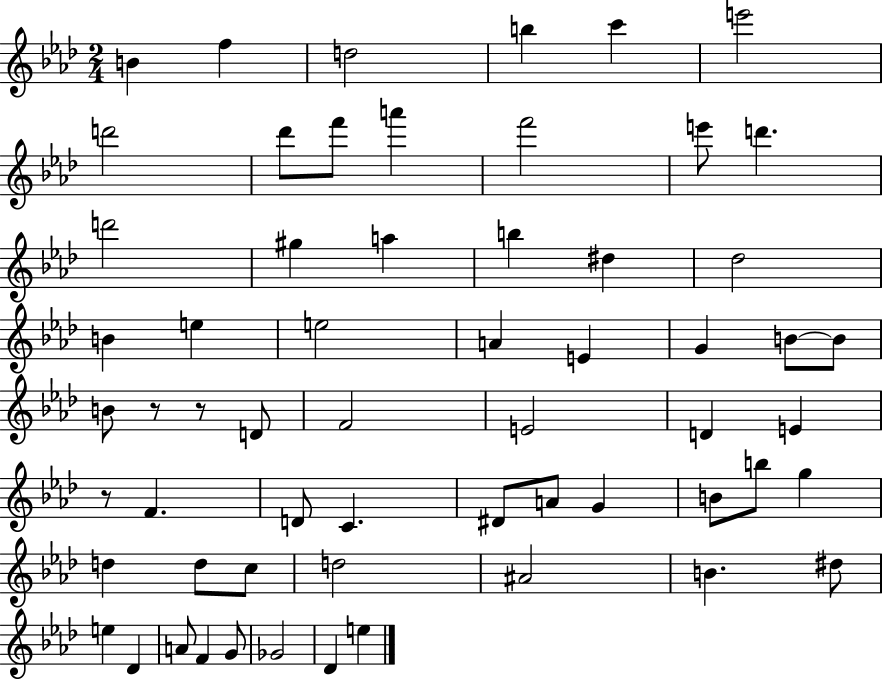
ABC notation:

X:1
T:
M:2/4
L:1/8
K:Ab
=B2 f2 | =d4 | =b2 c'2 | =e'4 |
=d'4 | d' f' =a'2 | f'4 | =e' =d'3 |
=d'4 | ^g2 =a2 | =b2 ^d2 | d4 |
=B2 =e2 | =e4 | =A2 =E2 | G2 =B- =B |
=B z z =D | F4 | =E4 | =D2 =E2 |
z F3 | =D C3 | ^D =A G2 | =B =b g2 |
=d2 =d c | =d4 | ^A4 | =B3 ^d |
=e2 D2 | =A F2 G | _G4 | D2 =e2 |]